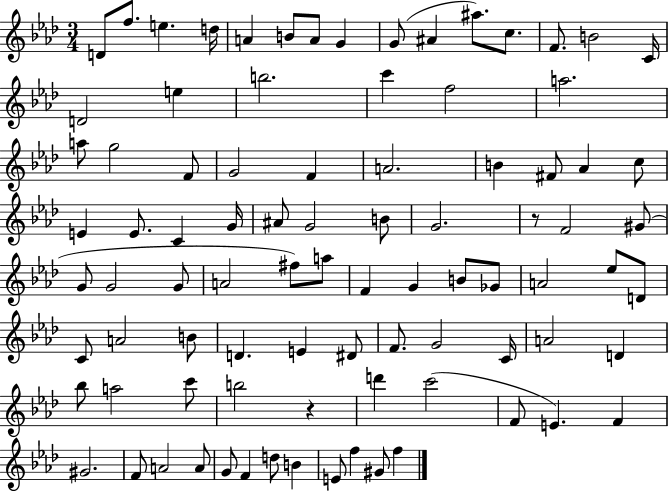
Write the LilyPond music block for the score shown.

{
  \clef treble
  \numericTimeSignature
  \time 3/4
  \key aes \major
  d'8 f''8. e''4. d''16 | a'4 b'8 a'8 g'4 | g'8( ais'4 ais''8.) c''8. | f'8. b'2 c'16 | \break d'2 e''4 | b''2. | c'''4 f''2 | a''2. | \break a''8 g''2 f'8 | g'2 f'4 | a'2. | b'4 fis'8 aes'4 c''8 | \break e'4 e'8. c'4 g'16 | ais'8 g'2 b'8 | g'2. | r8 f'2 gis'8( | \break g'8 g'2 g'8 | a'2 fis''8) a''8 | f'4 g'4 b'8 ges'8 | a'2 ees''8 d'8 | \break c'8 a'2 b'8 | d'4. e'4 dis'8 | f'8. g'2 c'16 | a'2 d'4 | \break bes''8 a''2 c'''8 | b''2 r4 | d'''4 c'''2( | f'8 e'4.) f'4 | \break gis'2. | f'8 a'2 a'8 | g'8 f'4 d''8 b'4 | e'8 f''4 gis'8 f''4 | \break \bar "|."
}